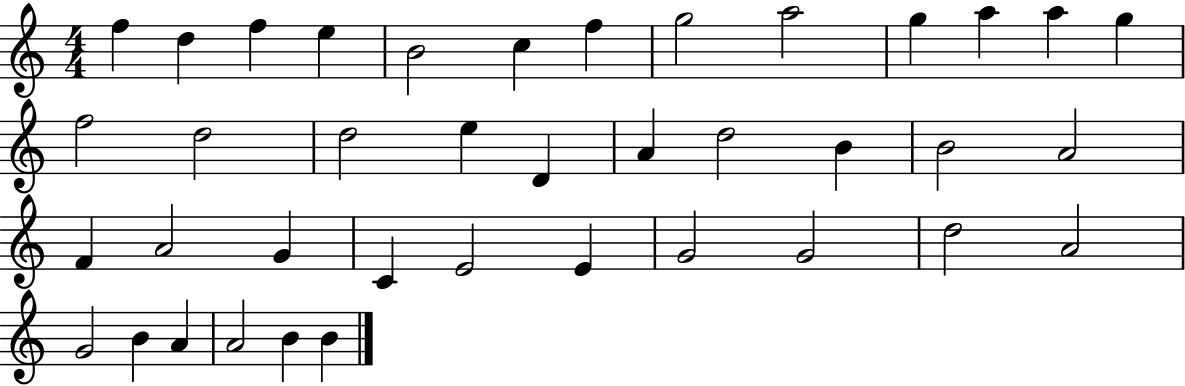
F5/q D5/q F5/q E5/q B4/h C5/q F5/q G5/h A5/h G5/q A5/q A5/q G5/q F5/h D5/h D5/h E5/q D4/q A4/q D5/h B4/q B4/h A4/h F4/q A4/h G4/q C4/q E4/h E4/q G4/h G4/h D5/h A4/h G4/h B4/q A4/q A4/h B4/q B4/q